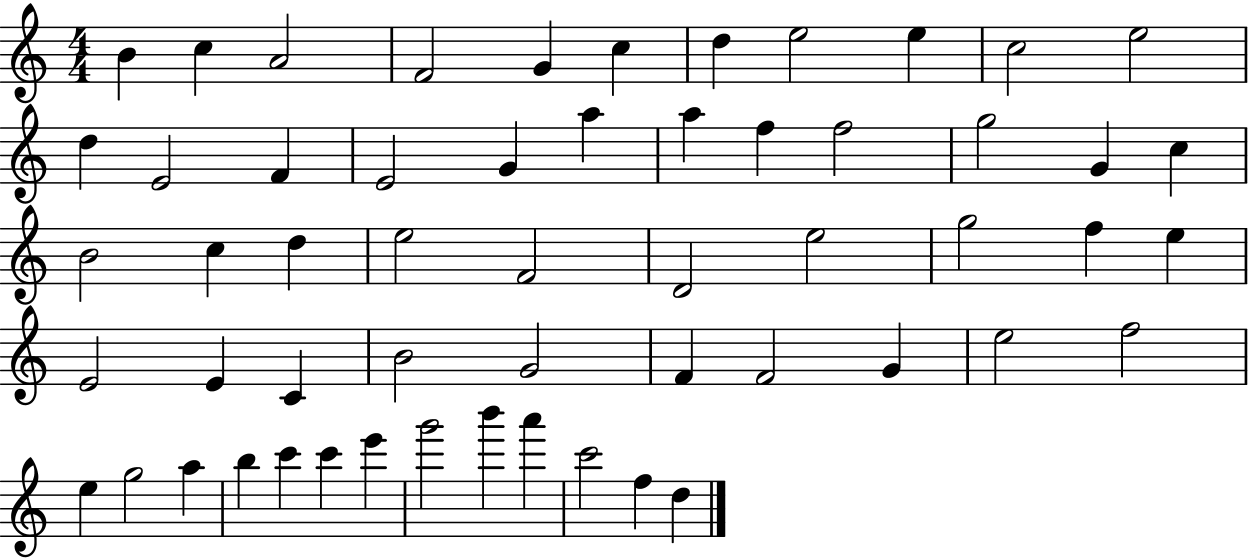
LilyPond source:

{
  \clef treble
  \numericTimeSignature
  \time 4/4
  \key c \major
  b'4 c''4 a'2 | f'2 g'4 c''4 | d''4 e''2 e''4 | c''2 e''2 | \break d''4 e'2 f'4 | e'2 g'4 a''4 | a''4 f''4 f''2 | g''2 g'4 c''4 | \break b'2 c''4 d''4 | e''2 f'2 | d'2 e''2 | g''2 f''4 e''4 | \break e'2 e'4 c'4 | b'2 g'2 | f'4 f'2 g'4 | e''2 f''2 | \break e''4 g''2 a''4 | b''4 c'''4 c'''4 e'''4 | g'''2 b'''4 a'''4 | c'''2 f''4 d''4 | \break \bar "|."
}